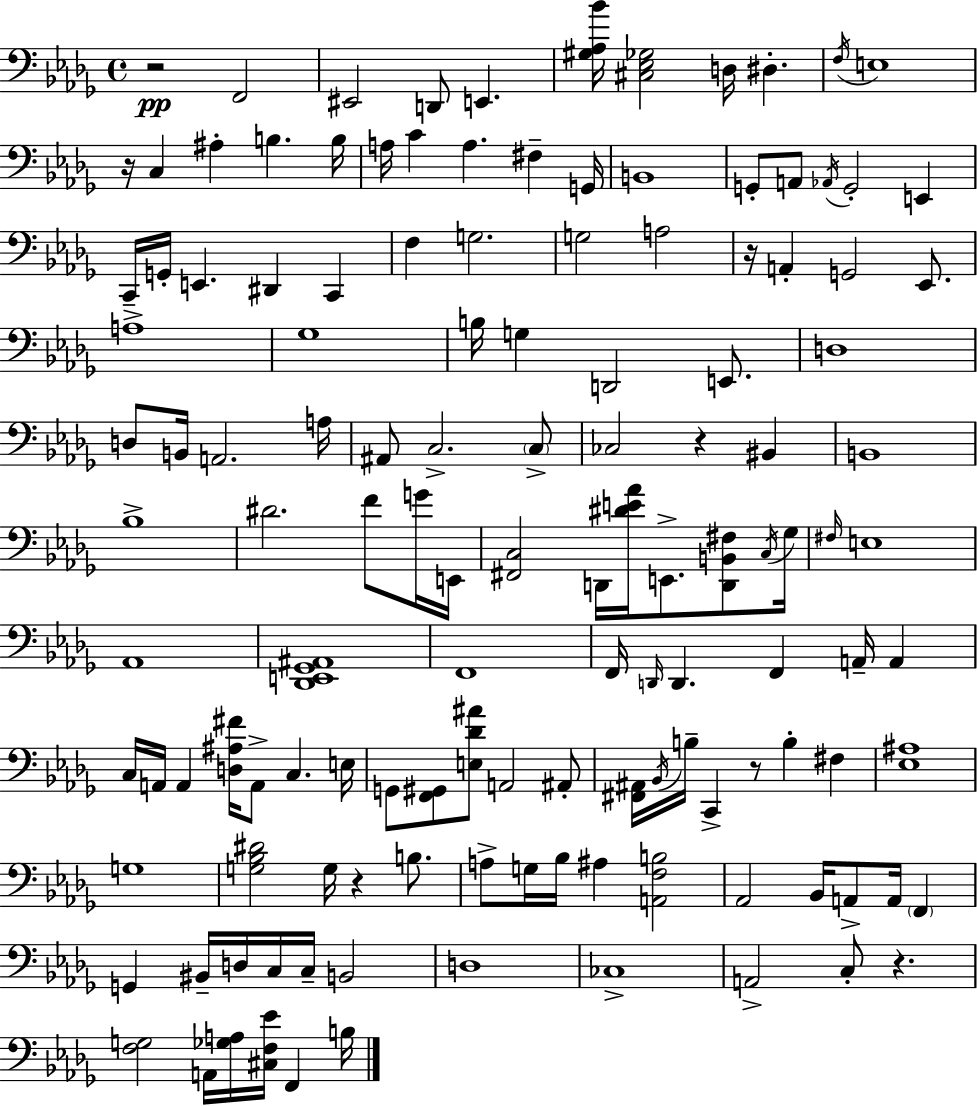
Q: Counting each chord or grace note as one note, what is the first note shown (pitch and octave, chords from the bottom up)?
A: F2